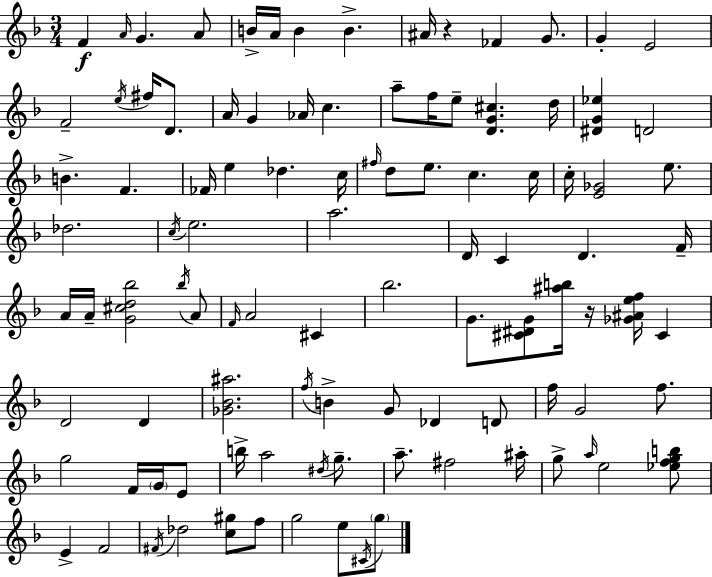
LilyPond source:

{
  \clef treble
  \numericTimeSignature
  \time 3/4
  \key f \major
  f'4\f \grace { a'16 } g'4. a'8 | b'16-> a'16 b'4 b'4.-> | ais'16 r4 fes'4 g'8. | g'4-. e'2 | \break f'2-- \acciaccatura { e''16 } fis''16 d'8. | a'16 g'4 aes'16 c''4. | a''8-- f''16 e''8-- <d' g' cis''>4. d''16 | <dis' g' ees''>4 d'2 | \break b'4.-> f'4. | fes'16 e''4 des''4. c''16 | \grace { fis''16 } d''8 e''8. c''4. c''16 | c''16-. <e' ges'>2 e''8. | \break des''2. | \acciaccatura { c''16 } e''2. | a''2. | d'16 c'4 d'4. f'16-- | \break a'16 a'16-- <g' cis'' d'' bes''>2 \acciaccatura { bes''16 } a'8 | \grace { f'16 } a'2 cis'4 | bes''2. | g'8. <cis' dis' g'>8 <ais'' b''>16 r16 <ges' ais' e'' f''>16 cis'4 | \break d'2 d'4 | <ges' bes' ais''>2. | \acciaccatura { f''16 } b'4-> g'8 des'4 d'8 | f''16 g'2 f''8. | \break g''2 f'16 \parenthesize g'16 e'8 | b''16-> a''2 \acciaccatura { dis''16 } g''8.-- | a''8.-- fis''2 ais''16-. | g''8-> \grace { a''16 } e''2 <ees'' f'' g'' b''>8 | \break e'4-> f'2 | \acciaccatura { fis'16 } des''2 <c'' gis''>8 f''8 | g''2 e''8 \acciaccatura { cis'16 } \parenthesize g''8 | \bar "|."
}